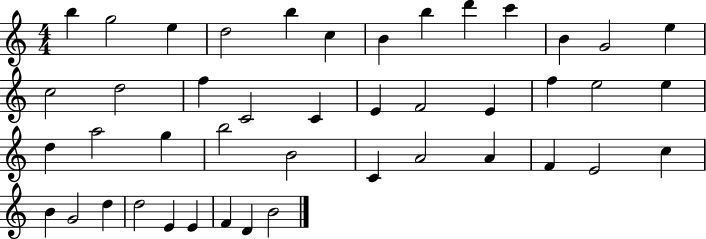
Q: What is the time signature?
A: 4/4